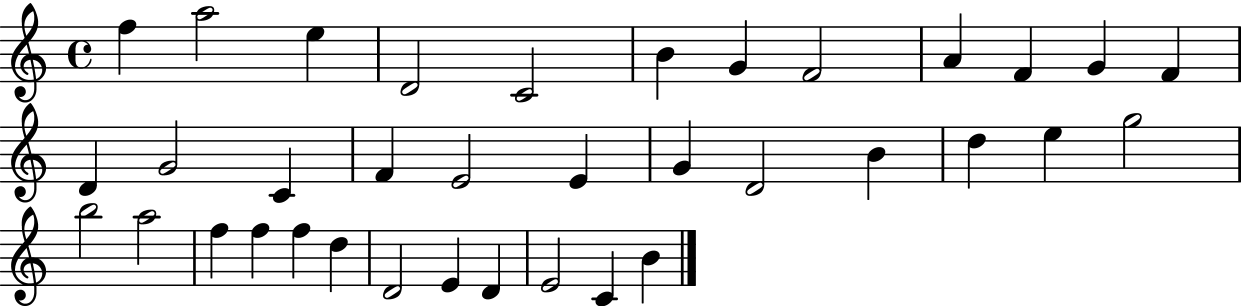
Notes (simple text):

F5/q A5/h E5/q D4/h C4/h B4/q G4/q F4/h A4/q F4/q G4/q F4/q D4/q G4/h C4/q F4/q E4/h E4/q G4/q D4/h B4/q D5/q E5/q G5/h B5/h A5/h F5/q F5/q F5/q D5/q D4/h E4/q D4/q E4/h C4/q B4/q